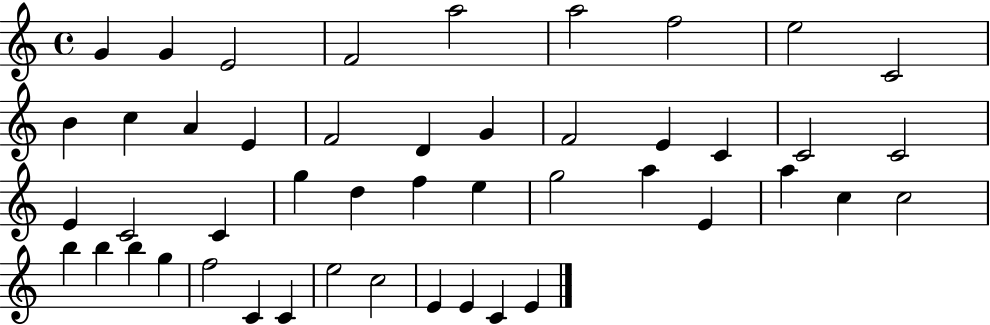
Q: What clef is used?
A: treble